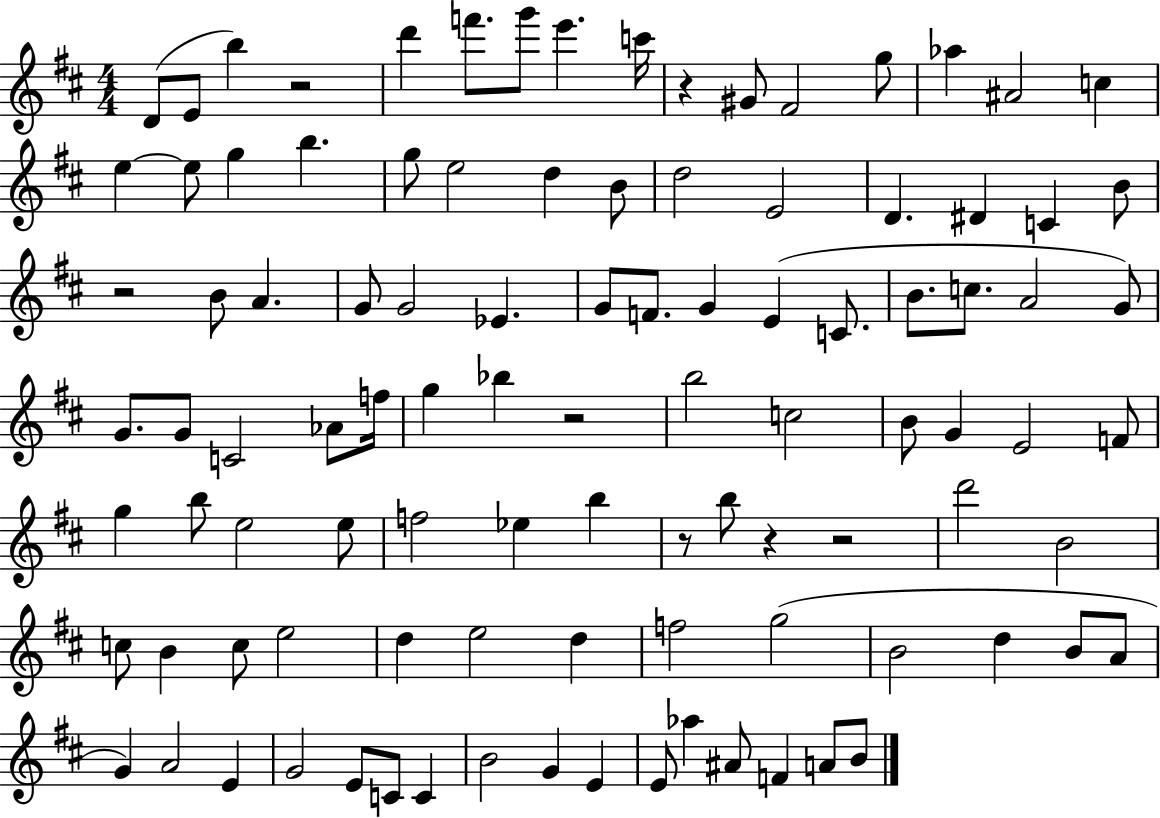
D4/e E4/e B5/q R/h D6/q F6/e. G6/e E6/q. C6/s R/q G#4/e F#4/h G5/e Ab5/q A#4/h C5/q E5/q E5/e G5/q B5/q. G5/e E5/h D5/q B4/e D5/h E4/h D4/q. D#4/q C4/q B4/e R/h B4/e A4/q. G4/e G4/h Eb4/q. G4/e F4/e. G4/q E4/q C4/e. B4/e. C5/e. A4/h G4/e G4/e. G4/e C4/h Ab4/e F5/s G5/q Bb5/q R/h B5/h C5/h B4/e G4/q E4/h F4/e G5/q B5/e E5/h E5/e F5/h Eb5/q B5/q R/e B5/e R/q R/h D6/h B4/h C5/e B4/q C5/e E5/h D5/q E5/h D5/q F5/h G5/h B4/h D5/q B4/e A4/e G4/q A4/h E4/q G4/h E4/e C4/e C4/q B4/h G4/q E4/q E4/e Ab5/q A#4/e F4/q A4/e B4/e